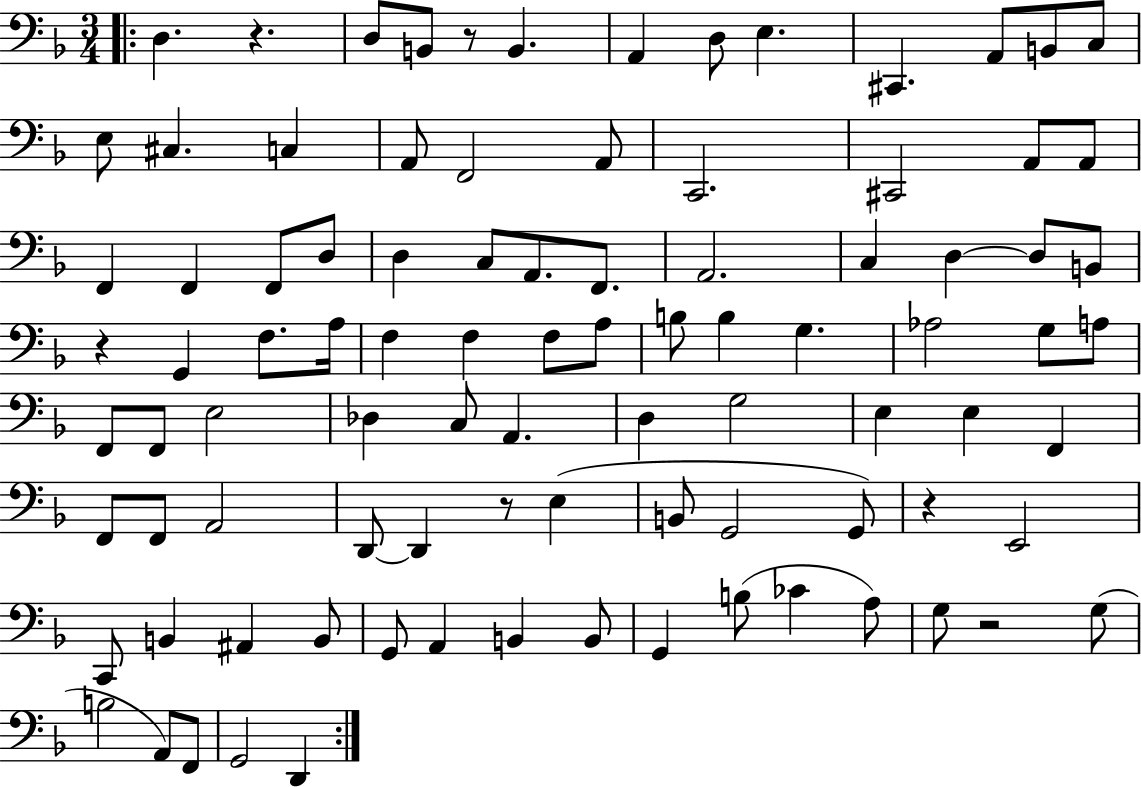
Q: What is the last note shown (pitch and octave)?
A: D2